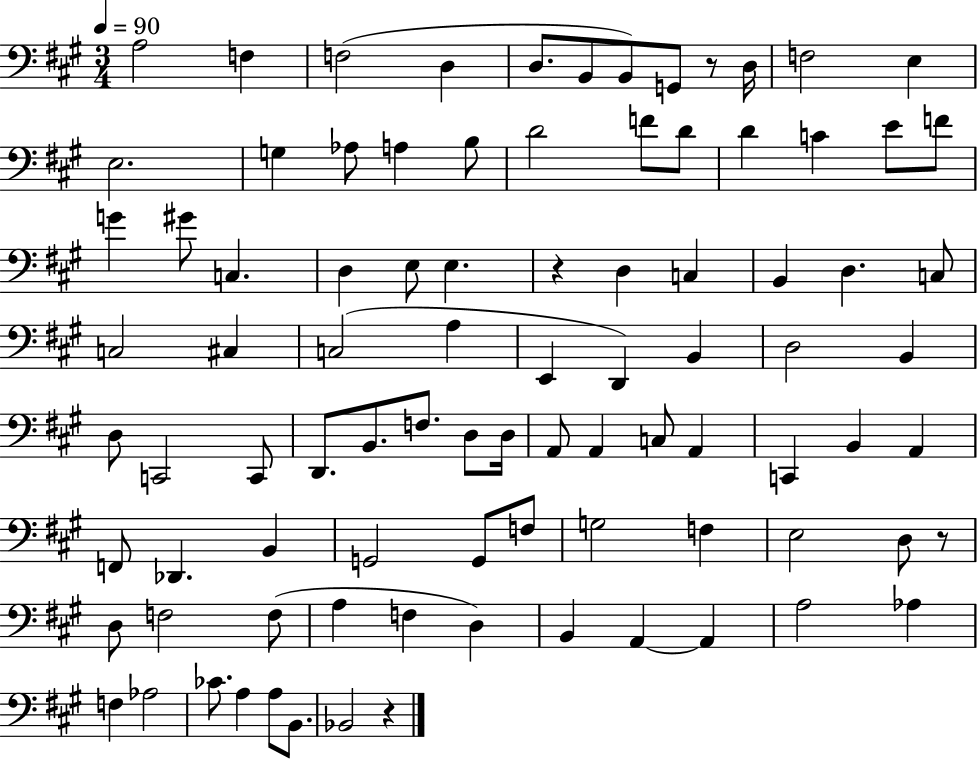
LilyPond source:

{
  \clef bass
  \numericTimeSignature
  \time 3/4
  \key a \major
  \tempo 4 = 90
  a2 f4 | f2( d4 | d8. b,8 b,8) g,8 r8 d16 | f2 e4 | \break e2. | g4 aes8 a4 b8 | d'2 f'8 d'8 | d'4 c'4 e'8 f'8 | \break g'4 gis'8 c4. | d4 e8 e4. | r4 d4 c4 | b,4 d4. c8 | \break c2 cis4 | c2( a4 | e,4 d,4) b,4 | d2 b,4 | \break d8 c,2 c,8 | d,8. b,8. f8. d8 d16 | a,8 a,4 c8 a,4 | c,4 b,4 a,4 | \break f,8 des,4. b,4 | g,2 g,8 f8 | g2 f4 | e2 d8 r8 | \break d8 f2 f8( | a4 f4 d4) | b,4 a,4~ a,4 | a2 aes4 | \break f4 aes2 | ces'8. a4 a8 b,8. | bes,2 r4 | \bar "|."
}